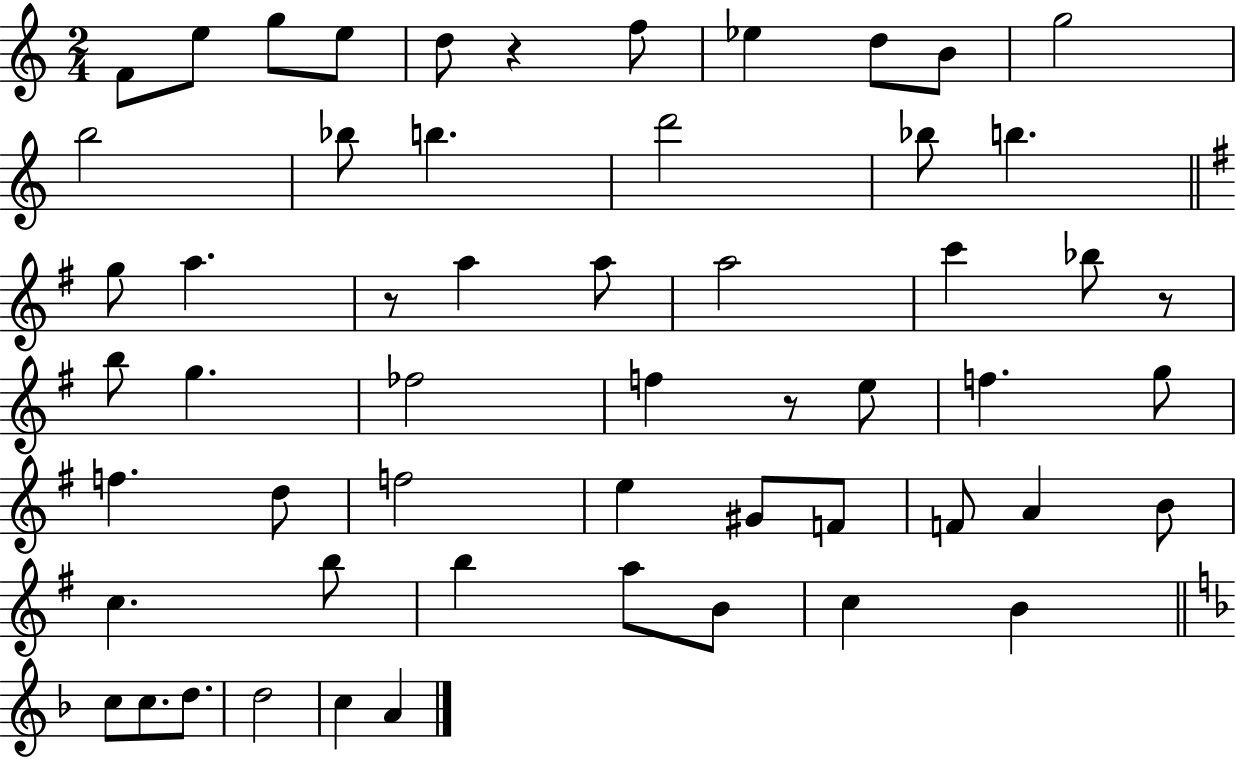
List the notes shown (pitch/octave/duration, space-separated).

F4/e E5/e G5/e E5/e D5/e R/q F5/e Eb5/q D5/e B4/e G5/h B5/h Bb5/e B5/q. D6/h Bb5/e B5/q. G5/e A5/q. R/e A5/q A5/e A5/h C6/q Bb5/e R/e B5/e G5/q. Fb5/h F5/q R/e E5/e F5/q. G5/e F5/q. D5/e F5/h E5/q G#4/e F4/e F4/e A4/q B4/e C5/q. B5/e B5/q A5/e B4/e C5/q B4/q C5/e C5/e. D5/e. D5/h C5/q A4/q